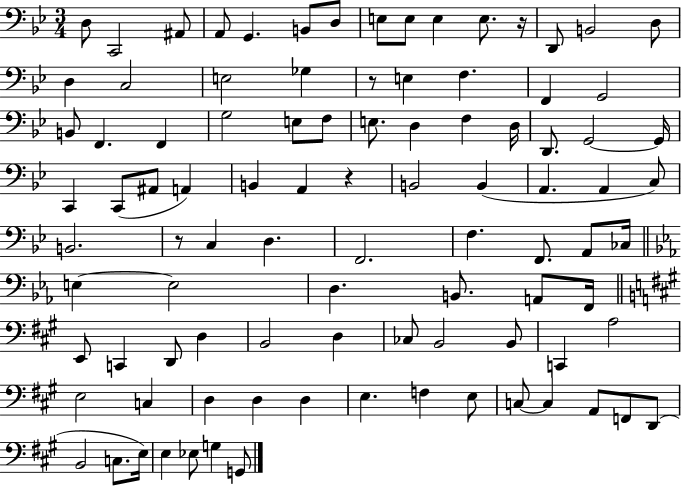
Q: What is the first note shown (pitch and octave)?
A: D3